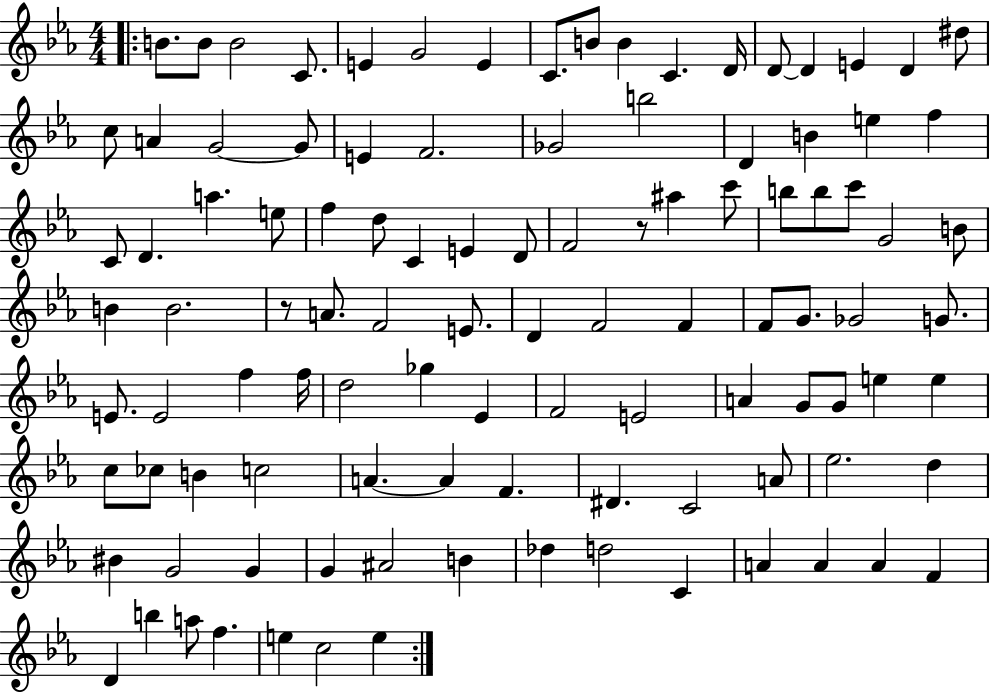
{
  \clef treble
  \numericTimeSignature
  \time 4/4
  \key ees \major
  \repeat volta 2 { \bar ".|:" b'8. b'8 b'2 c'8. | e'4 g'2 e'4 | c'8. b'8 b'4 c'4. d'16 | d'8~ d'4 e'4 d'4 dis''8 | \break c''8 a'4 g'2~ g'8 | e'4 f'2. | ges'2 b''2 | d'4 b'4 e''4 f''4 | \break c'8 d'4. a''4. e''8 | f''4 d''8 c'4 e'4 d'8 | f'2 r8 ais''4 c'''8 | b''8 b''8 c'''8 g'2 b'8 | \break b'4 b'2. | r8 a'8. f'2 e'8. | d'4 f'2 f'4 | f'8 g'8. ges'2 g'8. | \break e'8. e'2 f''4 f''16 | d''2 ges''4 ees'4 | f'2 e'2 | a'4 g'8 g'8 e''4 e''4 | \break c''8 ces''8 b'4 c''2 | a'4.~ a'4 f'4. | dis'4. c'2 a'8 | ees''2. d''4 | \break bis'4 g'2 g'4 | g'4 ais'2 b'4 | des''4 d''2 c'4 | a'4 a'4 a'4 f'4 | \break d'4 b''4 a''8 f''4. | e''4 c''2 e''4 | }
}